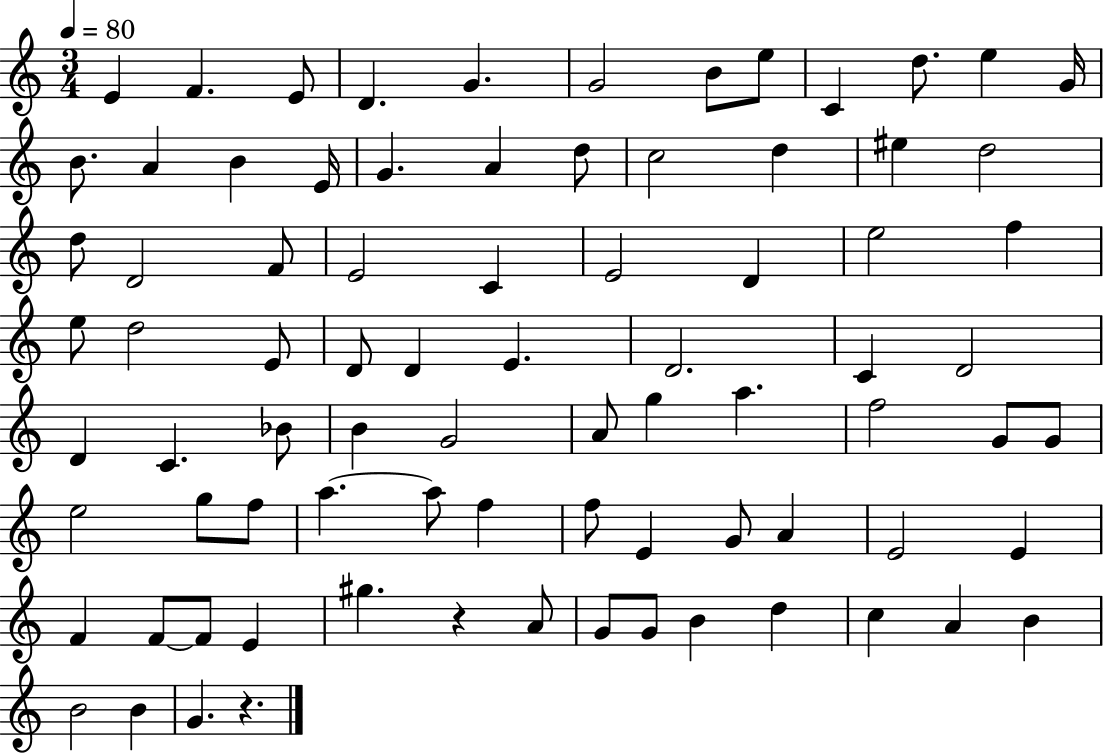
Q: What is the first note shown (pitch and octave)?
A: E4